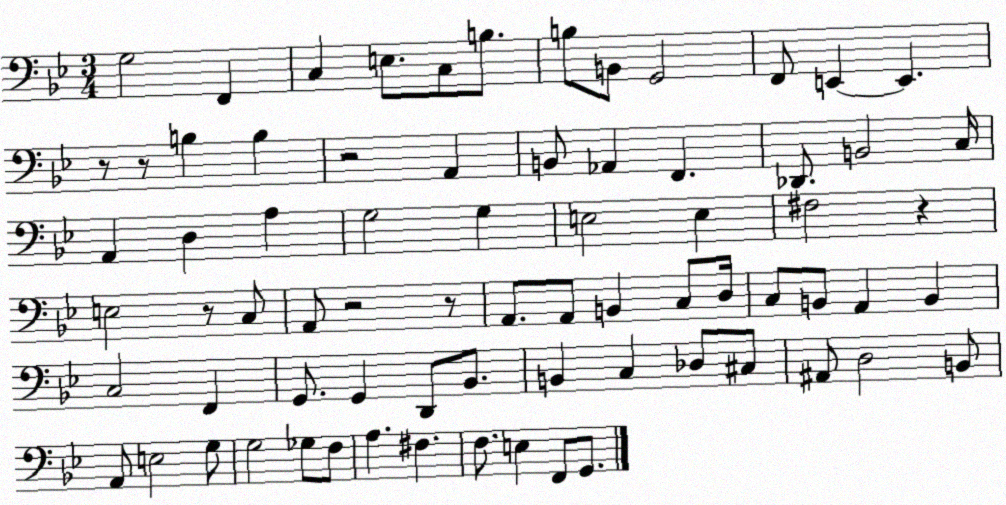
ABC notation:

X:1
T:
M:3/4
L:1/8
K:Bb clef=bass
G,4 F,,2 | C,2 =E,3/2 C, =B,3/2 | =B, =B,, G,,4 | F,, =E,,2- =E,,3 |
z z =B,2 =B,2 | z4 A,,2 | =B,, _A,,2 F,,3 | _D,,3/2 =B,,4 C,/2 |
A,,2 D,2 A,2 | G,4 G,2 | =E,4 =E,2 | ^F,4 z2 |
=E,4 z C, | A,, z4 z | A,,3/2 A,, =B,,2 C, D,/2 | C, =B,, A,,2 =B,,2 |
C,4 F,,2 | G,,3/2 G,,2 D,, B,,3/2 | =B,,2 C,2 _D, ^C, | ^A,, D,4 =B,, |
A,, =E,4 G, | G,4 _G, F, | A,3 ^F,3 | F,3/2 =E,2 F,, G,,3/2 |]